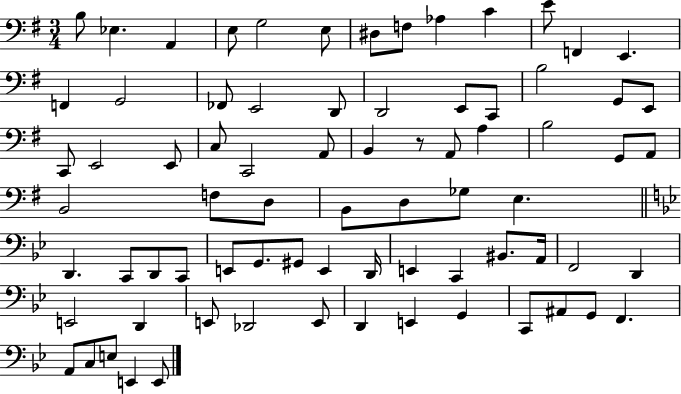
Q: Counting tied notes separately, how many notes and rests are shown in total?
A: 76